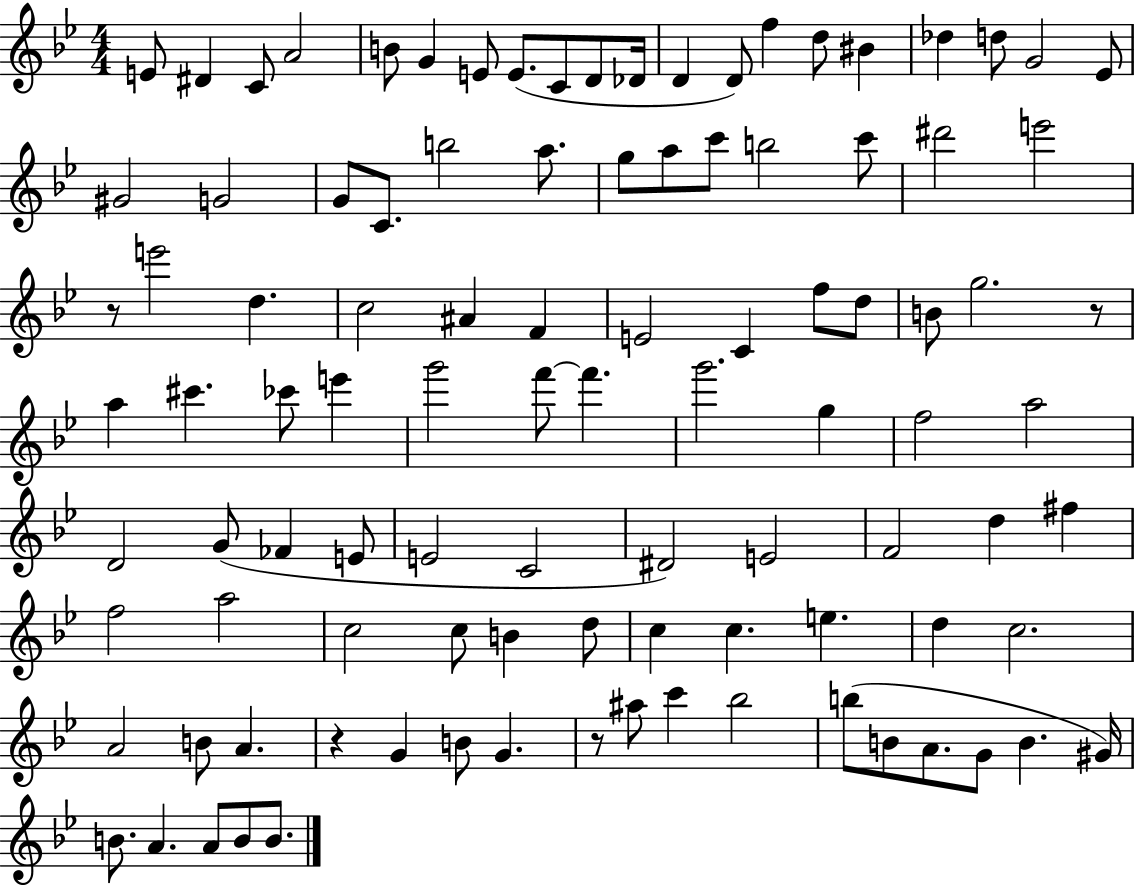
{
  \clef treble
  \numericTimeSignature
  \time 4/4
  \key bes \major
  e'8 dis'4 c'8 a'2 | b'8 g'4 e'8 e'8.( c'8 d'8 des'16 | d'4 d'8) f''4 d''8 bis'4 | des''4 d''8 g'2 ees'8 | \break gis'2 g'2 | g'8 c'8. b''2 a''8. | g''8 a''8 c'''8 b''2 c'''8 | dis'''2 e'''2 | \break r8 e'''2 d''4. | c''2 ais'4 f'4 | e'2 c'4 f''8 d''8 | b'8 g''2. r8 | \break a''4 cis'''4. ces'''8 e'''4 | g'''2 f'''8~ f'''4. | g'''2. g''4 | f''2 a''2 | \break d'2 g'8( fes'4 e'8 | e'2 c'2 | dis'2) e'2 | f'2 d''4 fis''4 | \break f''2 a''2 | c''2 c''8 b'4 d''8 | c''4 c''4. e''4. | d''4 c''2. | \break a'2 b'8 a'4. | r4 g'4 b'8 g'4. | r8 ais''8 c'''4 bes''2 | b''8( b'8 a'8. g'8 b'4. gis'16) | \break b'8. a'4. a'8 b'8 b'8. | \bar "|."
}